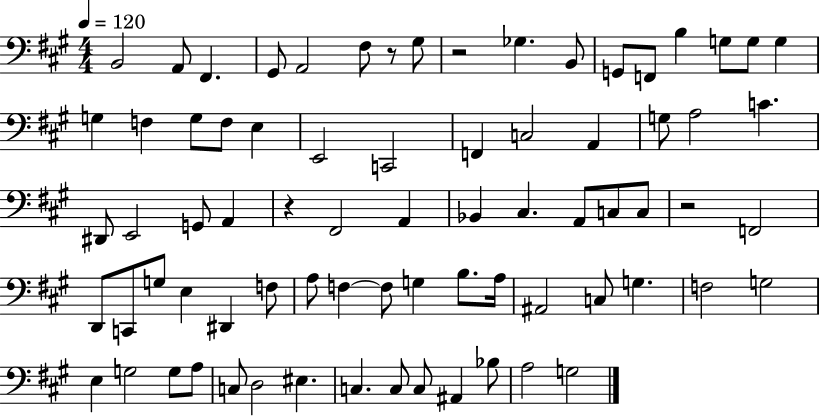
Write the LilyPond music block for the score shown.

{
  \clef bass
  \numericTimeSignature
  \time 4/4
  \key a \major
  \tempo 4 = 120
  b,2 a,8 fis,4. | gis,8 a,2 fis8 r8 gis8 | r2 ges4. b,8 | g,8 f,8 b4 g8 g8 g4 | \break g4 f4 g8 f8 e4 | e,2 c,2 | f,4 c2 a,4 | g8 a2 c'4. | \break dis,8 e,2 g,8 a,4 | r4 fis,2 a,4 | bes,4 cis4. a,8 c8 c8 | r2 f,2 | \break d,8 c,8 g8 e4 dis,4 f8 | a8 f4~ f8 g4 b8. a16 | ais,2 c8 g4. | f2 g2 | \break e4 g2 g8 a8 | c8 d2 eis4. | c4. c8 c8 ais,4 bes8 | a2 g2 | \break \bar "|."
}